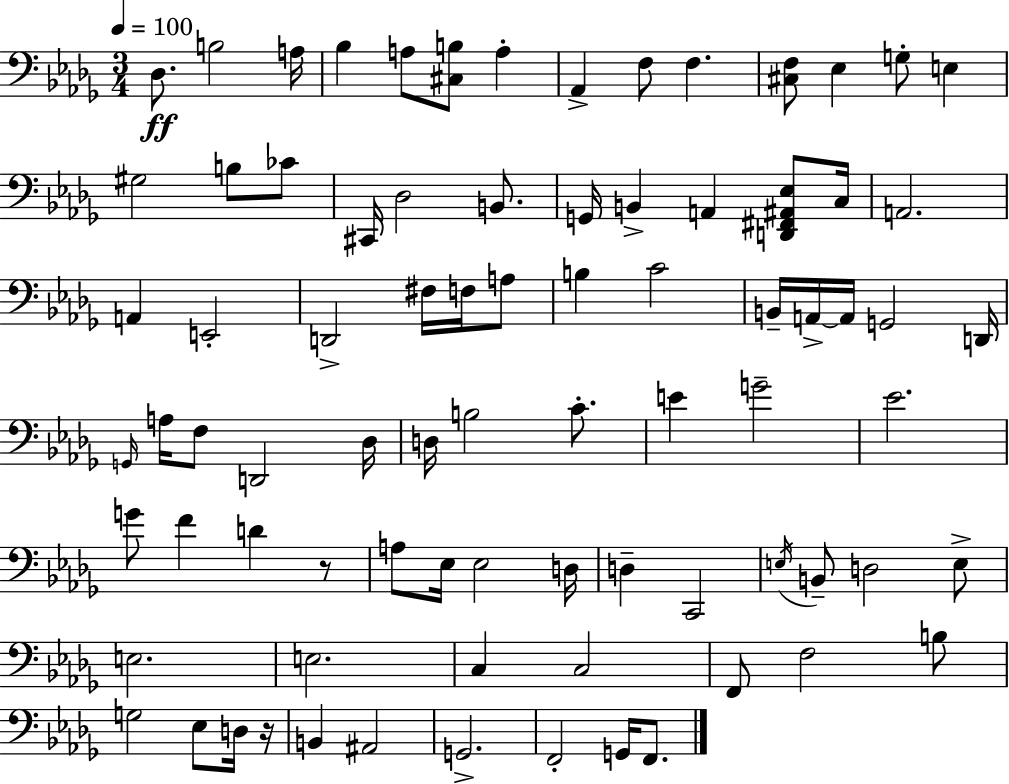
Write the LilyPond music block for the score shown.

{
  \clef bass
  \numericTimeSignature
  \time 3/4
  \key bes \minor
  \tempo 4 = 100
  des8.\ff b2 a16 | bes4 a8 <cis b>8 a4-. | aes,4-> f8 f4. | <cis f>8 ees4 g8-. e4 | \break gis2 b8 ces'8 | cis,16 des2 b,8. | g,16 b,4-> a,4 <d, fis, ais, ees>8 c16 | a,2. | \break a,4 e,2-. | d,2-> fis16 f16 a8 | b4 c'2 | b,16-- a,16->~ a,16 g,2 d,16 | \break \grace { g,16 } a16 f8 d,2 des16 | d16 b2 c'8.-. | e'4 g'2-- | ees'2. | \break g'8 f'4 d'4 r8 | a8 ees16 ees2 d16 | d4-- c,2 | \acciaccatura { e16 } b,8-- d2 e8-> | \break e2. | e2. | c4 c2 | f,8 f2 b8 | \break g2 ees8 d16 r16 | b,4 ais,2 | g,2.-> | f,2-. g,16 f,8. | \break \bar "|."
}